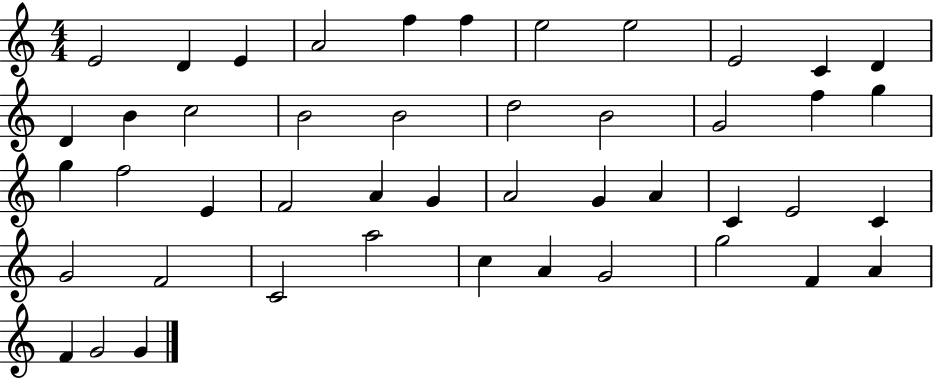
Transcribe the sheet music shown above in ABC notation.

X:1
T:
M:4/4
L:1/8
K:C
E4 D2 E2 | A4 f2 f2 | e4 e4 | E4 C2 D2 |
D2 B2 c4 | B4 B4 | d4 B4 | G4 f2 g2 |
g2 f4 E2 | F4 A2 G2 | A4 G2 A2 | C2 E4 C2 |
G4 F4 | C4 a4 | c2 A2 G4 | g4 F2 A2 |
F2 G4 G2 |]